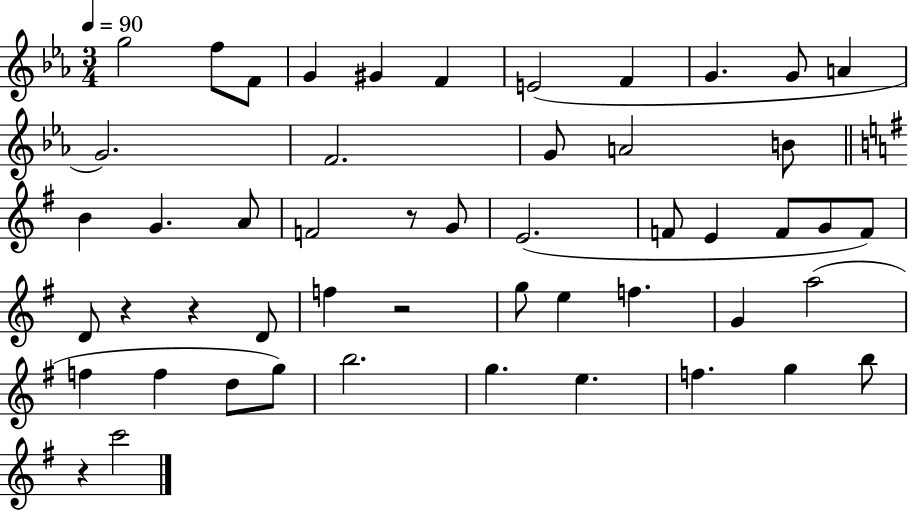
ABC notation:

X:1
T:
M:3/4
L:1/8
Q:1/4=90
K:Eb
g4 f F | G2 ^G2 F2 | (=E4 F2 | G3 G =A2 |
G6) | F6 | G =A4 =B ||
K:G
B2 G3 A | =F4 z G | (E6 | =F E2 =F G =F) |
D z2 z2 D | =f2 z4 | g e2 =f3 | G2 (a4 |
=f2 =f2 d g) | b6 | g3 e3 | =f3 g2 b |
z2 c'4 |]